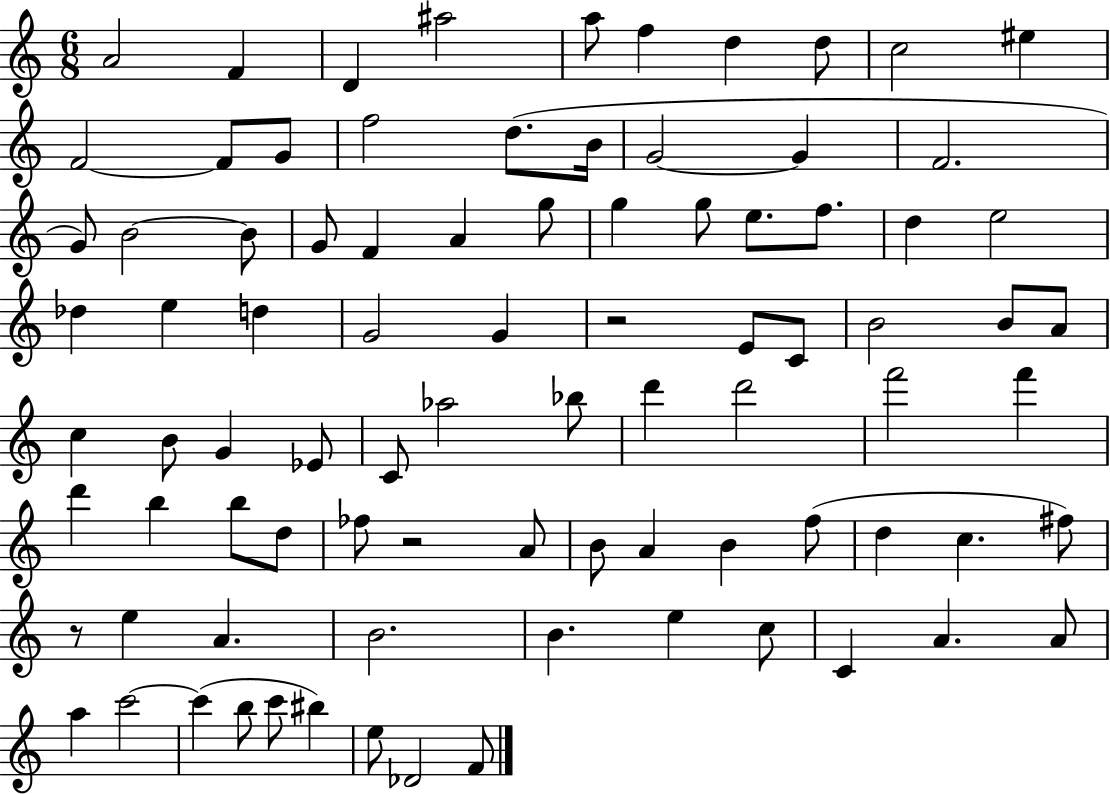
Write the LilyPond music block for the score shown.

{
  \clef treble
  \numericTimeSignature
  \time 6/8
  \key c \major
  a'2 f'4 | d'4 ais''2 | a''8 f''4 d''4 d''8 | c''2 eis''4 | \break f'2~ f'8 g'8 | f''2 d''8.( b'16 | g'2~ g'4 | f'2. | \break g'8) b'2~ b'8 | g'8 f'4 a'4 g''8 | g''4 g''8 e''8. f''8. | d''4 e''2 | \break des''4 e''4 d''4 | g'2 g'4 | r2 e'8 c'8 | b'2 b'8 a'8 | \break c''4 b'8 g'4 ees'8 | c'8 aes''2 bes''8 | d'''4 d'''2 | f'''2 f'''4 | \break d'''4 b''4 b''8 d''8 | fes''8 r2 a'8 | b'8 a'4 b'4 f''8( | d''4 c''4. fis''8) | \break r8 e''4 a'4. | b'2. | b'4. e''4 c''8 | c'4 a'4. a'8 | \break a''4 c'''2~ | c'''4( b''8 c'''8 bis''4) | e''8 des'2 f'8 | \bar "|."
}